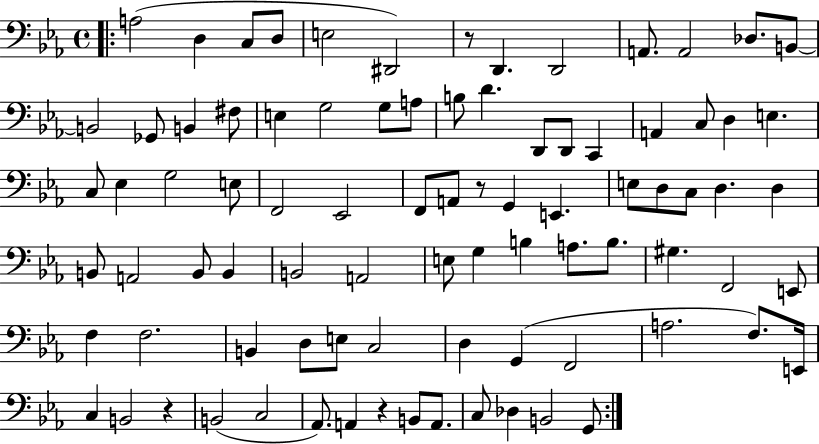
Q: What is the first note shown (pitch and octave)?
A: A3